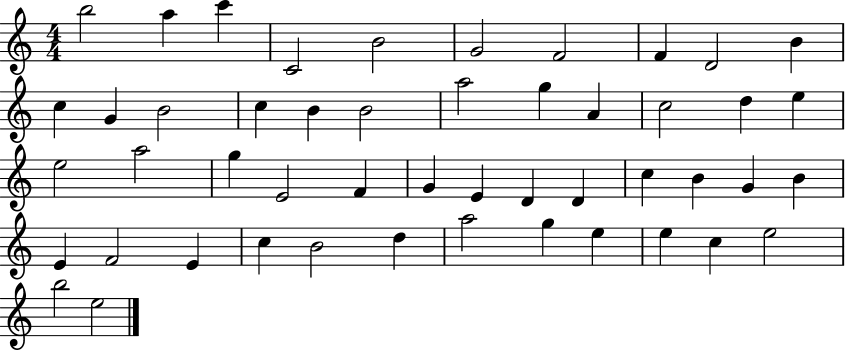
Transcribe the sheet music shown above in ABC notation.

X:1
T:
M:4/4
L:1/8
K:C
b4 a2 c'2 | C4 B4 | G4 F4 | F2 D4 B2 |
c2 G2 B4 | c2 B2 B4 | a4 g2 A2 | c4 d2 e2 |
e4 a4 | g2 E4 F2 | G2 E2 D2 D2 | c2 B2 G2 B2 |
E2 F4 E2 | c2 B4 d2 | a4 g2 e2 | e2 c2 e4 |
b4 e4 |]